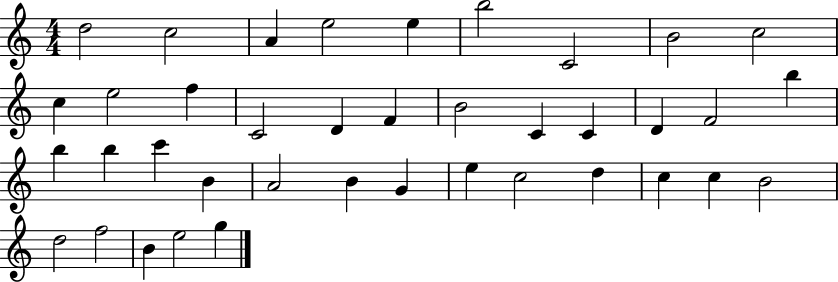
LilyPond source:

{
  \clef treble
  \numericTimeSignature
  \time 4/4
  \key c \major
  d''2 c''2 | a'4 e''2 e''4 | b''2 c'2 | b'2 c''2 | \break c''4 e''2 f''4 | c'2 d'4 f'4 | b'2 c'4 c'4 | d'4 f'2 b''4 | \break b''4 b''4 c'''4 b'4 | a'2 b'4 g'4 | e''4 c''2 d''4 | c''4 c''4 b'2 | \break d''2 f''2 | b'4 e''2 g''4 | \bar "|."
}